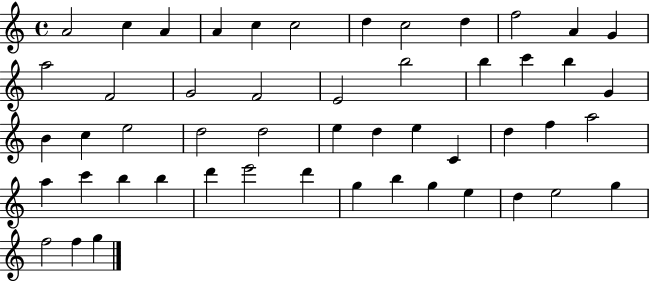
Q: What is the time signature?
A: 4/4